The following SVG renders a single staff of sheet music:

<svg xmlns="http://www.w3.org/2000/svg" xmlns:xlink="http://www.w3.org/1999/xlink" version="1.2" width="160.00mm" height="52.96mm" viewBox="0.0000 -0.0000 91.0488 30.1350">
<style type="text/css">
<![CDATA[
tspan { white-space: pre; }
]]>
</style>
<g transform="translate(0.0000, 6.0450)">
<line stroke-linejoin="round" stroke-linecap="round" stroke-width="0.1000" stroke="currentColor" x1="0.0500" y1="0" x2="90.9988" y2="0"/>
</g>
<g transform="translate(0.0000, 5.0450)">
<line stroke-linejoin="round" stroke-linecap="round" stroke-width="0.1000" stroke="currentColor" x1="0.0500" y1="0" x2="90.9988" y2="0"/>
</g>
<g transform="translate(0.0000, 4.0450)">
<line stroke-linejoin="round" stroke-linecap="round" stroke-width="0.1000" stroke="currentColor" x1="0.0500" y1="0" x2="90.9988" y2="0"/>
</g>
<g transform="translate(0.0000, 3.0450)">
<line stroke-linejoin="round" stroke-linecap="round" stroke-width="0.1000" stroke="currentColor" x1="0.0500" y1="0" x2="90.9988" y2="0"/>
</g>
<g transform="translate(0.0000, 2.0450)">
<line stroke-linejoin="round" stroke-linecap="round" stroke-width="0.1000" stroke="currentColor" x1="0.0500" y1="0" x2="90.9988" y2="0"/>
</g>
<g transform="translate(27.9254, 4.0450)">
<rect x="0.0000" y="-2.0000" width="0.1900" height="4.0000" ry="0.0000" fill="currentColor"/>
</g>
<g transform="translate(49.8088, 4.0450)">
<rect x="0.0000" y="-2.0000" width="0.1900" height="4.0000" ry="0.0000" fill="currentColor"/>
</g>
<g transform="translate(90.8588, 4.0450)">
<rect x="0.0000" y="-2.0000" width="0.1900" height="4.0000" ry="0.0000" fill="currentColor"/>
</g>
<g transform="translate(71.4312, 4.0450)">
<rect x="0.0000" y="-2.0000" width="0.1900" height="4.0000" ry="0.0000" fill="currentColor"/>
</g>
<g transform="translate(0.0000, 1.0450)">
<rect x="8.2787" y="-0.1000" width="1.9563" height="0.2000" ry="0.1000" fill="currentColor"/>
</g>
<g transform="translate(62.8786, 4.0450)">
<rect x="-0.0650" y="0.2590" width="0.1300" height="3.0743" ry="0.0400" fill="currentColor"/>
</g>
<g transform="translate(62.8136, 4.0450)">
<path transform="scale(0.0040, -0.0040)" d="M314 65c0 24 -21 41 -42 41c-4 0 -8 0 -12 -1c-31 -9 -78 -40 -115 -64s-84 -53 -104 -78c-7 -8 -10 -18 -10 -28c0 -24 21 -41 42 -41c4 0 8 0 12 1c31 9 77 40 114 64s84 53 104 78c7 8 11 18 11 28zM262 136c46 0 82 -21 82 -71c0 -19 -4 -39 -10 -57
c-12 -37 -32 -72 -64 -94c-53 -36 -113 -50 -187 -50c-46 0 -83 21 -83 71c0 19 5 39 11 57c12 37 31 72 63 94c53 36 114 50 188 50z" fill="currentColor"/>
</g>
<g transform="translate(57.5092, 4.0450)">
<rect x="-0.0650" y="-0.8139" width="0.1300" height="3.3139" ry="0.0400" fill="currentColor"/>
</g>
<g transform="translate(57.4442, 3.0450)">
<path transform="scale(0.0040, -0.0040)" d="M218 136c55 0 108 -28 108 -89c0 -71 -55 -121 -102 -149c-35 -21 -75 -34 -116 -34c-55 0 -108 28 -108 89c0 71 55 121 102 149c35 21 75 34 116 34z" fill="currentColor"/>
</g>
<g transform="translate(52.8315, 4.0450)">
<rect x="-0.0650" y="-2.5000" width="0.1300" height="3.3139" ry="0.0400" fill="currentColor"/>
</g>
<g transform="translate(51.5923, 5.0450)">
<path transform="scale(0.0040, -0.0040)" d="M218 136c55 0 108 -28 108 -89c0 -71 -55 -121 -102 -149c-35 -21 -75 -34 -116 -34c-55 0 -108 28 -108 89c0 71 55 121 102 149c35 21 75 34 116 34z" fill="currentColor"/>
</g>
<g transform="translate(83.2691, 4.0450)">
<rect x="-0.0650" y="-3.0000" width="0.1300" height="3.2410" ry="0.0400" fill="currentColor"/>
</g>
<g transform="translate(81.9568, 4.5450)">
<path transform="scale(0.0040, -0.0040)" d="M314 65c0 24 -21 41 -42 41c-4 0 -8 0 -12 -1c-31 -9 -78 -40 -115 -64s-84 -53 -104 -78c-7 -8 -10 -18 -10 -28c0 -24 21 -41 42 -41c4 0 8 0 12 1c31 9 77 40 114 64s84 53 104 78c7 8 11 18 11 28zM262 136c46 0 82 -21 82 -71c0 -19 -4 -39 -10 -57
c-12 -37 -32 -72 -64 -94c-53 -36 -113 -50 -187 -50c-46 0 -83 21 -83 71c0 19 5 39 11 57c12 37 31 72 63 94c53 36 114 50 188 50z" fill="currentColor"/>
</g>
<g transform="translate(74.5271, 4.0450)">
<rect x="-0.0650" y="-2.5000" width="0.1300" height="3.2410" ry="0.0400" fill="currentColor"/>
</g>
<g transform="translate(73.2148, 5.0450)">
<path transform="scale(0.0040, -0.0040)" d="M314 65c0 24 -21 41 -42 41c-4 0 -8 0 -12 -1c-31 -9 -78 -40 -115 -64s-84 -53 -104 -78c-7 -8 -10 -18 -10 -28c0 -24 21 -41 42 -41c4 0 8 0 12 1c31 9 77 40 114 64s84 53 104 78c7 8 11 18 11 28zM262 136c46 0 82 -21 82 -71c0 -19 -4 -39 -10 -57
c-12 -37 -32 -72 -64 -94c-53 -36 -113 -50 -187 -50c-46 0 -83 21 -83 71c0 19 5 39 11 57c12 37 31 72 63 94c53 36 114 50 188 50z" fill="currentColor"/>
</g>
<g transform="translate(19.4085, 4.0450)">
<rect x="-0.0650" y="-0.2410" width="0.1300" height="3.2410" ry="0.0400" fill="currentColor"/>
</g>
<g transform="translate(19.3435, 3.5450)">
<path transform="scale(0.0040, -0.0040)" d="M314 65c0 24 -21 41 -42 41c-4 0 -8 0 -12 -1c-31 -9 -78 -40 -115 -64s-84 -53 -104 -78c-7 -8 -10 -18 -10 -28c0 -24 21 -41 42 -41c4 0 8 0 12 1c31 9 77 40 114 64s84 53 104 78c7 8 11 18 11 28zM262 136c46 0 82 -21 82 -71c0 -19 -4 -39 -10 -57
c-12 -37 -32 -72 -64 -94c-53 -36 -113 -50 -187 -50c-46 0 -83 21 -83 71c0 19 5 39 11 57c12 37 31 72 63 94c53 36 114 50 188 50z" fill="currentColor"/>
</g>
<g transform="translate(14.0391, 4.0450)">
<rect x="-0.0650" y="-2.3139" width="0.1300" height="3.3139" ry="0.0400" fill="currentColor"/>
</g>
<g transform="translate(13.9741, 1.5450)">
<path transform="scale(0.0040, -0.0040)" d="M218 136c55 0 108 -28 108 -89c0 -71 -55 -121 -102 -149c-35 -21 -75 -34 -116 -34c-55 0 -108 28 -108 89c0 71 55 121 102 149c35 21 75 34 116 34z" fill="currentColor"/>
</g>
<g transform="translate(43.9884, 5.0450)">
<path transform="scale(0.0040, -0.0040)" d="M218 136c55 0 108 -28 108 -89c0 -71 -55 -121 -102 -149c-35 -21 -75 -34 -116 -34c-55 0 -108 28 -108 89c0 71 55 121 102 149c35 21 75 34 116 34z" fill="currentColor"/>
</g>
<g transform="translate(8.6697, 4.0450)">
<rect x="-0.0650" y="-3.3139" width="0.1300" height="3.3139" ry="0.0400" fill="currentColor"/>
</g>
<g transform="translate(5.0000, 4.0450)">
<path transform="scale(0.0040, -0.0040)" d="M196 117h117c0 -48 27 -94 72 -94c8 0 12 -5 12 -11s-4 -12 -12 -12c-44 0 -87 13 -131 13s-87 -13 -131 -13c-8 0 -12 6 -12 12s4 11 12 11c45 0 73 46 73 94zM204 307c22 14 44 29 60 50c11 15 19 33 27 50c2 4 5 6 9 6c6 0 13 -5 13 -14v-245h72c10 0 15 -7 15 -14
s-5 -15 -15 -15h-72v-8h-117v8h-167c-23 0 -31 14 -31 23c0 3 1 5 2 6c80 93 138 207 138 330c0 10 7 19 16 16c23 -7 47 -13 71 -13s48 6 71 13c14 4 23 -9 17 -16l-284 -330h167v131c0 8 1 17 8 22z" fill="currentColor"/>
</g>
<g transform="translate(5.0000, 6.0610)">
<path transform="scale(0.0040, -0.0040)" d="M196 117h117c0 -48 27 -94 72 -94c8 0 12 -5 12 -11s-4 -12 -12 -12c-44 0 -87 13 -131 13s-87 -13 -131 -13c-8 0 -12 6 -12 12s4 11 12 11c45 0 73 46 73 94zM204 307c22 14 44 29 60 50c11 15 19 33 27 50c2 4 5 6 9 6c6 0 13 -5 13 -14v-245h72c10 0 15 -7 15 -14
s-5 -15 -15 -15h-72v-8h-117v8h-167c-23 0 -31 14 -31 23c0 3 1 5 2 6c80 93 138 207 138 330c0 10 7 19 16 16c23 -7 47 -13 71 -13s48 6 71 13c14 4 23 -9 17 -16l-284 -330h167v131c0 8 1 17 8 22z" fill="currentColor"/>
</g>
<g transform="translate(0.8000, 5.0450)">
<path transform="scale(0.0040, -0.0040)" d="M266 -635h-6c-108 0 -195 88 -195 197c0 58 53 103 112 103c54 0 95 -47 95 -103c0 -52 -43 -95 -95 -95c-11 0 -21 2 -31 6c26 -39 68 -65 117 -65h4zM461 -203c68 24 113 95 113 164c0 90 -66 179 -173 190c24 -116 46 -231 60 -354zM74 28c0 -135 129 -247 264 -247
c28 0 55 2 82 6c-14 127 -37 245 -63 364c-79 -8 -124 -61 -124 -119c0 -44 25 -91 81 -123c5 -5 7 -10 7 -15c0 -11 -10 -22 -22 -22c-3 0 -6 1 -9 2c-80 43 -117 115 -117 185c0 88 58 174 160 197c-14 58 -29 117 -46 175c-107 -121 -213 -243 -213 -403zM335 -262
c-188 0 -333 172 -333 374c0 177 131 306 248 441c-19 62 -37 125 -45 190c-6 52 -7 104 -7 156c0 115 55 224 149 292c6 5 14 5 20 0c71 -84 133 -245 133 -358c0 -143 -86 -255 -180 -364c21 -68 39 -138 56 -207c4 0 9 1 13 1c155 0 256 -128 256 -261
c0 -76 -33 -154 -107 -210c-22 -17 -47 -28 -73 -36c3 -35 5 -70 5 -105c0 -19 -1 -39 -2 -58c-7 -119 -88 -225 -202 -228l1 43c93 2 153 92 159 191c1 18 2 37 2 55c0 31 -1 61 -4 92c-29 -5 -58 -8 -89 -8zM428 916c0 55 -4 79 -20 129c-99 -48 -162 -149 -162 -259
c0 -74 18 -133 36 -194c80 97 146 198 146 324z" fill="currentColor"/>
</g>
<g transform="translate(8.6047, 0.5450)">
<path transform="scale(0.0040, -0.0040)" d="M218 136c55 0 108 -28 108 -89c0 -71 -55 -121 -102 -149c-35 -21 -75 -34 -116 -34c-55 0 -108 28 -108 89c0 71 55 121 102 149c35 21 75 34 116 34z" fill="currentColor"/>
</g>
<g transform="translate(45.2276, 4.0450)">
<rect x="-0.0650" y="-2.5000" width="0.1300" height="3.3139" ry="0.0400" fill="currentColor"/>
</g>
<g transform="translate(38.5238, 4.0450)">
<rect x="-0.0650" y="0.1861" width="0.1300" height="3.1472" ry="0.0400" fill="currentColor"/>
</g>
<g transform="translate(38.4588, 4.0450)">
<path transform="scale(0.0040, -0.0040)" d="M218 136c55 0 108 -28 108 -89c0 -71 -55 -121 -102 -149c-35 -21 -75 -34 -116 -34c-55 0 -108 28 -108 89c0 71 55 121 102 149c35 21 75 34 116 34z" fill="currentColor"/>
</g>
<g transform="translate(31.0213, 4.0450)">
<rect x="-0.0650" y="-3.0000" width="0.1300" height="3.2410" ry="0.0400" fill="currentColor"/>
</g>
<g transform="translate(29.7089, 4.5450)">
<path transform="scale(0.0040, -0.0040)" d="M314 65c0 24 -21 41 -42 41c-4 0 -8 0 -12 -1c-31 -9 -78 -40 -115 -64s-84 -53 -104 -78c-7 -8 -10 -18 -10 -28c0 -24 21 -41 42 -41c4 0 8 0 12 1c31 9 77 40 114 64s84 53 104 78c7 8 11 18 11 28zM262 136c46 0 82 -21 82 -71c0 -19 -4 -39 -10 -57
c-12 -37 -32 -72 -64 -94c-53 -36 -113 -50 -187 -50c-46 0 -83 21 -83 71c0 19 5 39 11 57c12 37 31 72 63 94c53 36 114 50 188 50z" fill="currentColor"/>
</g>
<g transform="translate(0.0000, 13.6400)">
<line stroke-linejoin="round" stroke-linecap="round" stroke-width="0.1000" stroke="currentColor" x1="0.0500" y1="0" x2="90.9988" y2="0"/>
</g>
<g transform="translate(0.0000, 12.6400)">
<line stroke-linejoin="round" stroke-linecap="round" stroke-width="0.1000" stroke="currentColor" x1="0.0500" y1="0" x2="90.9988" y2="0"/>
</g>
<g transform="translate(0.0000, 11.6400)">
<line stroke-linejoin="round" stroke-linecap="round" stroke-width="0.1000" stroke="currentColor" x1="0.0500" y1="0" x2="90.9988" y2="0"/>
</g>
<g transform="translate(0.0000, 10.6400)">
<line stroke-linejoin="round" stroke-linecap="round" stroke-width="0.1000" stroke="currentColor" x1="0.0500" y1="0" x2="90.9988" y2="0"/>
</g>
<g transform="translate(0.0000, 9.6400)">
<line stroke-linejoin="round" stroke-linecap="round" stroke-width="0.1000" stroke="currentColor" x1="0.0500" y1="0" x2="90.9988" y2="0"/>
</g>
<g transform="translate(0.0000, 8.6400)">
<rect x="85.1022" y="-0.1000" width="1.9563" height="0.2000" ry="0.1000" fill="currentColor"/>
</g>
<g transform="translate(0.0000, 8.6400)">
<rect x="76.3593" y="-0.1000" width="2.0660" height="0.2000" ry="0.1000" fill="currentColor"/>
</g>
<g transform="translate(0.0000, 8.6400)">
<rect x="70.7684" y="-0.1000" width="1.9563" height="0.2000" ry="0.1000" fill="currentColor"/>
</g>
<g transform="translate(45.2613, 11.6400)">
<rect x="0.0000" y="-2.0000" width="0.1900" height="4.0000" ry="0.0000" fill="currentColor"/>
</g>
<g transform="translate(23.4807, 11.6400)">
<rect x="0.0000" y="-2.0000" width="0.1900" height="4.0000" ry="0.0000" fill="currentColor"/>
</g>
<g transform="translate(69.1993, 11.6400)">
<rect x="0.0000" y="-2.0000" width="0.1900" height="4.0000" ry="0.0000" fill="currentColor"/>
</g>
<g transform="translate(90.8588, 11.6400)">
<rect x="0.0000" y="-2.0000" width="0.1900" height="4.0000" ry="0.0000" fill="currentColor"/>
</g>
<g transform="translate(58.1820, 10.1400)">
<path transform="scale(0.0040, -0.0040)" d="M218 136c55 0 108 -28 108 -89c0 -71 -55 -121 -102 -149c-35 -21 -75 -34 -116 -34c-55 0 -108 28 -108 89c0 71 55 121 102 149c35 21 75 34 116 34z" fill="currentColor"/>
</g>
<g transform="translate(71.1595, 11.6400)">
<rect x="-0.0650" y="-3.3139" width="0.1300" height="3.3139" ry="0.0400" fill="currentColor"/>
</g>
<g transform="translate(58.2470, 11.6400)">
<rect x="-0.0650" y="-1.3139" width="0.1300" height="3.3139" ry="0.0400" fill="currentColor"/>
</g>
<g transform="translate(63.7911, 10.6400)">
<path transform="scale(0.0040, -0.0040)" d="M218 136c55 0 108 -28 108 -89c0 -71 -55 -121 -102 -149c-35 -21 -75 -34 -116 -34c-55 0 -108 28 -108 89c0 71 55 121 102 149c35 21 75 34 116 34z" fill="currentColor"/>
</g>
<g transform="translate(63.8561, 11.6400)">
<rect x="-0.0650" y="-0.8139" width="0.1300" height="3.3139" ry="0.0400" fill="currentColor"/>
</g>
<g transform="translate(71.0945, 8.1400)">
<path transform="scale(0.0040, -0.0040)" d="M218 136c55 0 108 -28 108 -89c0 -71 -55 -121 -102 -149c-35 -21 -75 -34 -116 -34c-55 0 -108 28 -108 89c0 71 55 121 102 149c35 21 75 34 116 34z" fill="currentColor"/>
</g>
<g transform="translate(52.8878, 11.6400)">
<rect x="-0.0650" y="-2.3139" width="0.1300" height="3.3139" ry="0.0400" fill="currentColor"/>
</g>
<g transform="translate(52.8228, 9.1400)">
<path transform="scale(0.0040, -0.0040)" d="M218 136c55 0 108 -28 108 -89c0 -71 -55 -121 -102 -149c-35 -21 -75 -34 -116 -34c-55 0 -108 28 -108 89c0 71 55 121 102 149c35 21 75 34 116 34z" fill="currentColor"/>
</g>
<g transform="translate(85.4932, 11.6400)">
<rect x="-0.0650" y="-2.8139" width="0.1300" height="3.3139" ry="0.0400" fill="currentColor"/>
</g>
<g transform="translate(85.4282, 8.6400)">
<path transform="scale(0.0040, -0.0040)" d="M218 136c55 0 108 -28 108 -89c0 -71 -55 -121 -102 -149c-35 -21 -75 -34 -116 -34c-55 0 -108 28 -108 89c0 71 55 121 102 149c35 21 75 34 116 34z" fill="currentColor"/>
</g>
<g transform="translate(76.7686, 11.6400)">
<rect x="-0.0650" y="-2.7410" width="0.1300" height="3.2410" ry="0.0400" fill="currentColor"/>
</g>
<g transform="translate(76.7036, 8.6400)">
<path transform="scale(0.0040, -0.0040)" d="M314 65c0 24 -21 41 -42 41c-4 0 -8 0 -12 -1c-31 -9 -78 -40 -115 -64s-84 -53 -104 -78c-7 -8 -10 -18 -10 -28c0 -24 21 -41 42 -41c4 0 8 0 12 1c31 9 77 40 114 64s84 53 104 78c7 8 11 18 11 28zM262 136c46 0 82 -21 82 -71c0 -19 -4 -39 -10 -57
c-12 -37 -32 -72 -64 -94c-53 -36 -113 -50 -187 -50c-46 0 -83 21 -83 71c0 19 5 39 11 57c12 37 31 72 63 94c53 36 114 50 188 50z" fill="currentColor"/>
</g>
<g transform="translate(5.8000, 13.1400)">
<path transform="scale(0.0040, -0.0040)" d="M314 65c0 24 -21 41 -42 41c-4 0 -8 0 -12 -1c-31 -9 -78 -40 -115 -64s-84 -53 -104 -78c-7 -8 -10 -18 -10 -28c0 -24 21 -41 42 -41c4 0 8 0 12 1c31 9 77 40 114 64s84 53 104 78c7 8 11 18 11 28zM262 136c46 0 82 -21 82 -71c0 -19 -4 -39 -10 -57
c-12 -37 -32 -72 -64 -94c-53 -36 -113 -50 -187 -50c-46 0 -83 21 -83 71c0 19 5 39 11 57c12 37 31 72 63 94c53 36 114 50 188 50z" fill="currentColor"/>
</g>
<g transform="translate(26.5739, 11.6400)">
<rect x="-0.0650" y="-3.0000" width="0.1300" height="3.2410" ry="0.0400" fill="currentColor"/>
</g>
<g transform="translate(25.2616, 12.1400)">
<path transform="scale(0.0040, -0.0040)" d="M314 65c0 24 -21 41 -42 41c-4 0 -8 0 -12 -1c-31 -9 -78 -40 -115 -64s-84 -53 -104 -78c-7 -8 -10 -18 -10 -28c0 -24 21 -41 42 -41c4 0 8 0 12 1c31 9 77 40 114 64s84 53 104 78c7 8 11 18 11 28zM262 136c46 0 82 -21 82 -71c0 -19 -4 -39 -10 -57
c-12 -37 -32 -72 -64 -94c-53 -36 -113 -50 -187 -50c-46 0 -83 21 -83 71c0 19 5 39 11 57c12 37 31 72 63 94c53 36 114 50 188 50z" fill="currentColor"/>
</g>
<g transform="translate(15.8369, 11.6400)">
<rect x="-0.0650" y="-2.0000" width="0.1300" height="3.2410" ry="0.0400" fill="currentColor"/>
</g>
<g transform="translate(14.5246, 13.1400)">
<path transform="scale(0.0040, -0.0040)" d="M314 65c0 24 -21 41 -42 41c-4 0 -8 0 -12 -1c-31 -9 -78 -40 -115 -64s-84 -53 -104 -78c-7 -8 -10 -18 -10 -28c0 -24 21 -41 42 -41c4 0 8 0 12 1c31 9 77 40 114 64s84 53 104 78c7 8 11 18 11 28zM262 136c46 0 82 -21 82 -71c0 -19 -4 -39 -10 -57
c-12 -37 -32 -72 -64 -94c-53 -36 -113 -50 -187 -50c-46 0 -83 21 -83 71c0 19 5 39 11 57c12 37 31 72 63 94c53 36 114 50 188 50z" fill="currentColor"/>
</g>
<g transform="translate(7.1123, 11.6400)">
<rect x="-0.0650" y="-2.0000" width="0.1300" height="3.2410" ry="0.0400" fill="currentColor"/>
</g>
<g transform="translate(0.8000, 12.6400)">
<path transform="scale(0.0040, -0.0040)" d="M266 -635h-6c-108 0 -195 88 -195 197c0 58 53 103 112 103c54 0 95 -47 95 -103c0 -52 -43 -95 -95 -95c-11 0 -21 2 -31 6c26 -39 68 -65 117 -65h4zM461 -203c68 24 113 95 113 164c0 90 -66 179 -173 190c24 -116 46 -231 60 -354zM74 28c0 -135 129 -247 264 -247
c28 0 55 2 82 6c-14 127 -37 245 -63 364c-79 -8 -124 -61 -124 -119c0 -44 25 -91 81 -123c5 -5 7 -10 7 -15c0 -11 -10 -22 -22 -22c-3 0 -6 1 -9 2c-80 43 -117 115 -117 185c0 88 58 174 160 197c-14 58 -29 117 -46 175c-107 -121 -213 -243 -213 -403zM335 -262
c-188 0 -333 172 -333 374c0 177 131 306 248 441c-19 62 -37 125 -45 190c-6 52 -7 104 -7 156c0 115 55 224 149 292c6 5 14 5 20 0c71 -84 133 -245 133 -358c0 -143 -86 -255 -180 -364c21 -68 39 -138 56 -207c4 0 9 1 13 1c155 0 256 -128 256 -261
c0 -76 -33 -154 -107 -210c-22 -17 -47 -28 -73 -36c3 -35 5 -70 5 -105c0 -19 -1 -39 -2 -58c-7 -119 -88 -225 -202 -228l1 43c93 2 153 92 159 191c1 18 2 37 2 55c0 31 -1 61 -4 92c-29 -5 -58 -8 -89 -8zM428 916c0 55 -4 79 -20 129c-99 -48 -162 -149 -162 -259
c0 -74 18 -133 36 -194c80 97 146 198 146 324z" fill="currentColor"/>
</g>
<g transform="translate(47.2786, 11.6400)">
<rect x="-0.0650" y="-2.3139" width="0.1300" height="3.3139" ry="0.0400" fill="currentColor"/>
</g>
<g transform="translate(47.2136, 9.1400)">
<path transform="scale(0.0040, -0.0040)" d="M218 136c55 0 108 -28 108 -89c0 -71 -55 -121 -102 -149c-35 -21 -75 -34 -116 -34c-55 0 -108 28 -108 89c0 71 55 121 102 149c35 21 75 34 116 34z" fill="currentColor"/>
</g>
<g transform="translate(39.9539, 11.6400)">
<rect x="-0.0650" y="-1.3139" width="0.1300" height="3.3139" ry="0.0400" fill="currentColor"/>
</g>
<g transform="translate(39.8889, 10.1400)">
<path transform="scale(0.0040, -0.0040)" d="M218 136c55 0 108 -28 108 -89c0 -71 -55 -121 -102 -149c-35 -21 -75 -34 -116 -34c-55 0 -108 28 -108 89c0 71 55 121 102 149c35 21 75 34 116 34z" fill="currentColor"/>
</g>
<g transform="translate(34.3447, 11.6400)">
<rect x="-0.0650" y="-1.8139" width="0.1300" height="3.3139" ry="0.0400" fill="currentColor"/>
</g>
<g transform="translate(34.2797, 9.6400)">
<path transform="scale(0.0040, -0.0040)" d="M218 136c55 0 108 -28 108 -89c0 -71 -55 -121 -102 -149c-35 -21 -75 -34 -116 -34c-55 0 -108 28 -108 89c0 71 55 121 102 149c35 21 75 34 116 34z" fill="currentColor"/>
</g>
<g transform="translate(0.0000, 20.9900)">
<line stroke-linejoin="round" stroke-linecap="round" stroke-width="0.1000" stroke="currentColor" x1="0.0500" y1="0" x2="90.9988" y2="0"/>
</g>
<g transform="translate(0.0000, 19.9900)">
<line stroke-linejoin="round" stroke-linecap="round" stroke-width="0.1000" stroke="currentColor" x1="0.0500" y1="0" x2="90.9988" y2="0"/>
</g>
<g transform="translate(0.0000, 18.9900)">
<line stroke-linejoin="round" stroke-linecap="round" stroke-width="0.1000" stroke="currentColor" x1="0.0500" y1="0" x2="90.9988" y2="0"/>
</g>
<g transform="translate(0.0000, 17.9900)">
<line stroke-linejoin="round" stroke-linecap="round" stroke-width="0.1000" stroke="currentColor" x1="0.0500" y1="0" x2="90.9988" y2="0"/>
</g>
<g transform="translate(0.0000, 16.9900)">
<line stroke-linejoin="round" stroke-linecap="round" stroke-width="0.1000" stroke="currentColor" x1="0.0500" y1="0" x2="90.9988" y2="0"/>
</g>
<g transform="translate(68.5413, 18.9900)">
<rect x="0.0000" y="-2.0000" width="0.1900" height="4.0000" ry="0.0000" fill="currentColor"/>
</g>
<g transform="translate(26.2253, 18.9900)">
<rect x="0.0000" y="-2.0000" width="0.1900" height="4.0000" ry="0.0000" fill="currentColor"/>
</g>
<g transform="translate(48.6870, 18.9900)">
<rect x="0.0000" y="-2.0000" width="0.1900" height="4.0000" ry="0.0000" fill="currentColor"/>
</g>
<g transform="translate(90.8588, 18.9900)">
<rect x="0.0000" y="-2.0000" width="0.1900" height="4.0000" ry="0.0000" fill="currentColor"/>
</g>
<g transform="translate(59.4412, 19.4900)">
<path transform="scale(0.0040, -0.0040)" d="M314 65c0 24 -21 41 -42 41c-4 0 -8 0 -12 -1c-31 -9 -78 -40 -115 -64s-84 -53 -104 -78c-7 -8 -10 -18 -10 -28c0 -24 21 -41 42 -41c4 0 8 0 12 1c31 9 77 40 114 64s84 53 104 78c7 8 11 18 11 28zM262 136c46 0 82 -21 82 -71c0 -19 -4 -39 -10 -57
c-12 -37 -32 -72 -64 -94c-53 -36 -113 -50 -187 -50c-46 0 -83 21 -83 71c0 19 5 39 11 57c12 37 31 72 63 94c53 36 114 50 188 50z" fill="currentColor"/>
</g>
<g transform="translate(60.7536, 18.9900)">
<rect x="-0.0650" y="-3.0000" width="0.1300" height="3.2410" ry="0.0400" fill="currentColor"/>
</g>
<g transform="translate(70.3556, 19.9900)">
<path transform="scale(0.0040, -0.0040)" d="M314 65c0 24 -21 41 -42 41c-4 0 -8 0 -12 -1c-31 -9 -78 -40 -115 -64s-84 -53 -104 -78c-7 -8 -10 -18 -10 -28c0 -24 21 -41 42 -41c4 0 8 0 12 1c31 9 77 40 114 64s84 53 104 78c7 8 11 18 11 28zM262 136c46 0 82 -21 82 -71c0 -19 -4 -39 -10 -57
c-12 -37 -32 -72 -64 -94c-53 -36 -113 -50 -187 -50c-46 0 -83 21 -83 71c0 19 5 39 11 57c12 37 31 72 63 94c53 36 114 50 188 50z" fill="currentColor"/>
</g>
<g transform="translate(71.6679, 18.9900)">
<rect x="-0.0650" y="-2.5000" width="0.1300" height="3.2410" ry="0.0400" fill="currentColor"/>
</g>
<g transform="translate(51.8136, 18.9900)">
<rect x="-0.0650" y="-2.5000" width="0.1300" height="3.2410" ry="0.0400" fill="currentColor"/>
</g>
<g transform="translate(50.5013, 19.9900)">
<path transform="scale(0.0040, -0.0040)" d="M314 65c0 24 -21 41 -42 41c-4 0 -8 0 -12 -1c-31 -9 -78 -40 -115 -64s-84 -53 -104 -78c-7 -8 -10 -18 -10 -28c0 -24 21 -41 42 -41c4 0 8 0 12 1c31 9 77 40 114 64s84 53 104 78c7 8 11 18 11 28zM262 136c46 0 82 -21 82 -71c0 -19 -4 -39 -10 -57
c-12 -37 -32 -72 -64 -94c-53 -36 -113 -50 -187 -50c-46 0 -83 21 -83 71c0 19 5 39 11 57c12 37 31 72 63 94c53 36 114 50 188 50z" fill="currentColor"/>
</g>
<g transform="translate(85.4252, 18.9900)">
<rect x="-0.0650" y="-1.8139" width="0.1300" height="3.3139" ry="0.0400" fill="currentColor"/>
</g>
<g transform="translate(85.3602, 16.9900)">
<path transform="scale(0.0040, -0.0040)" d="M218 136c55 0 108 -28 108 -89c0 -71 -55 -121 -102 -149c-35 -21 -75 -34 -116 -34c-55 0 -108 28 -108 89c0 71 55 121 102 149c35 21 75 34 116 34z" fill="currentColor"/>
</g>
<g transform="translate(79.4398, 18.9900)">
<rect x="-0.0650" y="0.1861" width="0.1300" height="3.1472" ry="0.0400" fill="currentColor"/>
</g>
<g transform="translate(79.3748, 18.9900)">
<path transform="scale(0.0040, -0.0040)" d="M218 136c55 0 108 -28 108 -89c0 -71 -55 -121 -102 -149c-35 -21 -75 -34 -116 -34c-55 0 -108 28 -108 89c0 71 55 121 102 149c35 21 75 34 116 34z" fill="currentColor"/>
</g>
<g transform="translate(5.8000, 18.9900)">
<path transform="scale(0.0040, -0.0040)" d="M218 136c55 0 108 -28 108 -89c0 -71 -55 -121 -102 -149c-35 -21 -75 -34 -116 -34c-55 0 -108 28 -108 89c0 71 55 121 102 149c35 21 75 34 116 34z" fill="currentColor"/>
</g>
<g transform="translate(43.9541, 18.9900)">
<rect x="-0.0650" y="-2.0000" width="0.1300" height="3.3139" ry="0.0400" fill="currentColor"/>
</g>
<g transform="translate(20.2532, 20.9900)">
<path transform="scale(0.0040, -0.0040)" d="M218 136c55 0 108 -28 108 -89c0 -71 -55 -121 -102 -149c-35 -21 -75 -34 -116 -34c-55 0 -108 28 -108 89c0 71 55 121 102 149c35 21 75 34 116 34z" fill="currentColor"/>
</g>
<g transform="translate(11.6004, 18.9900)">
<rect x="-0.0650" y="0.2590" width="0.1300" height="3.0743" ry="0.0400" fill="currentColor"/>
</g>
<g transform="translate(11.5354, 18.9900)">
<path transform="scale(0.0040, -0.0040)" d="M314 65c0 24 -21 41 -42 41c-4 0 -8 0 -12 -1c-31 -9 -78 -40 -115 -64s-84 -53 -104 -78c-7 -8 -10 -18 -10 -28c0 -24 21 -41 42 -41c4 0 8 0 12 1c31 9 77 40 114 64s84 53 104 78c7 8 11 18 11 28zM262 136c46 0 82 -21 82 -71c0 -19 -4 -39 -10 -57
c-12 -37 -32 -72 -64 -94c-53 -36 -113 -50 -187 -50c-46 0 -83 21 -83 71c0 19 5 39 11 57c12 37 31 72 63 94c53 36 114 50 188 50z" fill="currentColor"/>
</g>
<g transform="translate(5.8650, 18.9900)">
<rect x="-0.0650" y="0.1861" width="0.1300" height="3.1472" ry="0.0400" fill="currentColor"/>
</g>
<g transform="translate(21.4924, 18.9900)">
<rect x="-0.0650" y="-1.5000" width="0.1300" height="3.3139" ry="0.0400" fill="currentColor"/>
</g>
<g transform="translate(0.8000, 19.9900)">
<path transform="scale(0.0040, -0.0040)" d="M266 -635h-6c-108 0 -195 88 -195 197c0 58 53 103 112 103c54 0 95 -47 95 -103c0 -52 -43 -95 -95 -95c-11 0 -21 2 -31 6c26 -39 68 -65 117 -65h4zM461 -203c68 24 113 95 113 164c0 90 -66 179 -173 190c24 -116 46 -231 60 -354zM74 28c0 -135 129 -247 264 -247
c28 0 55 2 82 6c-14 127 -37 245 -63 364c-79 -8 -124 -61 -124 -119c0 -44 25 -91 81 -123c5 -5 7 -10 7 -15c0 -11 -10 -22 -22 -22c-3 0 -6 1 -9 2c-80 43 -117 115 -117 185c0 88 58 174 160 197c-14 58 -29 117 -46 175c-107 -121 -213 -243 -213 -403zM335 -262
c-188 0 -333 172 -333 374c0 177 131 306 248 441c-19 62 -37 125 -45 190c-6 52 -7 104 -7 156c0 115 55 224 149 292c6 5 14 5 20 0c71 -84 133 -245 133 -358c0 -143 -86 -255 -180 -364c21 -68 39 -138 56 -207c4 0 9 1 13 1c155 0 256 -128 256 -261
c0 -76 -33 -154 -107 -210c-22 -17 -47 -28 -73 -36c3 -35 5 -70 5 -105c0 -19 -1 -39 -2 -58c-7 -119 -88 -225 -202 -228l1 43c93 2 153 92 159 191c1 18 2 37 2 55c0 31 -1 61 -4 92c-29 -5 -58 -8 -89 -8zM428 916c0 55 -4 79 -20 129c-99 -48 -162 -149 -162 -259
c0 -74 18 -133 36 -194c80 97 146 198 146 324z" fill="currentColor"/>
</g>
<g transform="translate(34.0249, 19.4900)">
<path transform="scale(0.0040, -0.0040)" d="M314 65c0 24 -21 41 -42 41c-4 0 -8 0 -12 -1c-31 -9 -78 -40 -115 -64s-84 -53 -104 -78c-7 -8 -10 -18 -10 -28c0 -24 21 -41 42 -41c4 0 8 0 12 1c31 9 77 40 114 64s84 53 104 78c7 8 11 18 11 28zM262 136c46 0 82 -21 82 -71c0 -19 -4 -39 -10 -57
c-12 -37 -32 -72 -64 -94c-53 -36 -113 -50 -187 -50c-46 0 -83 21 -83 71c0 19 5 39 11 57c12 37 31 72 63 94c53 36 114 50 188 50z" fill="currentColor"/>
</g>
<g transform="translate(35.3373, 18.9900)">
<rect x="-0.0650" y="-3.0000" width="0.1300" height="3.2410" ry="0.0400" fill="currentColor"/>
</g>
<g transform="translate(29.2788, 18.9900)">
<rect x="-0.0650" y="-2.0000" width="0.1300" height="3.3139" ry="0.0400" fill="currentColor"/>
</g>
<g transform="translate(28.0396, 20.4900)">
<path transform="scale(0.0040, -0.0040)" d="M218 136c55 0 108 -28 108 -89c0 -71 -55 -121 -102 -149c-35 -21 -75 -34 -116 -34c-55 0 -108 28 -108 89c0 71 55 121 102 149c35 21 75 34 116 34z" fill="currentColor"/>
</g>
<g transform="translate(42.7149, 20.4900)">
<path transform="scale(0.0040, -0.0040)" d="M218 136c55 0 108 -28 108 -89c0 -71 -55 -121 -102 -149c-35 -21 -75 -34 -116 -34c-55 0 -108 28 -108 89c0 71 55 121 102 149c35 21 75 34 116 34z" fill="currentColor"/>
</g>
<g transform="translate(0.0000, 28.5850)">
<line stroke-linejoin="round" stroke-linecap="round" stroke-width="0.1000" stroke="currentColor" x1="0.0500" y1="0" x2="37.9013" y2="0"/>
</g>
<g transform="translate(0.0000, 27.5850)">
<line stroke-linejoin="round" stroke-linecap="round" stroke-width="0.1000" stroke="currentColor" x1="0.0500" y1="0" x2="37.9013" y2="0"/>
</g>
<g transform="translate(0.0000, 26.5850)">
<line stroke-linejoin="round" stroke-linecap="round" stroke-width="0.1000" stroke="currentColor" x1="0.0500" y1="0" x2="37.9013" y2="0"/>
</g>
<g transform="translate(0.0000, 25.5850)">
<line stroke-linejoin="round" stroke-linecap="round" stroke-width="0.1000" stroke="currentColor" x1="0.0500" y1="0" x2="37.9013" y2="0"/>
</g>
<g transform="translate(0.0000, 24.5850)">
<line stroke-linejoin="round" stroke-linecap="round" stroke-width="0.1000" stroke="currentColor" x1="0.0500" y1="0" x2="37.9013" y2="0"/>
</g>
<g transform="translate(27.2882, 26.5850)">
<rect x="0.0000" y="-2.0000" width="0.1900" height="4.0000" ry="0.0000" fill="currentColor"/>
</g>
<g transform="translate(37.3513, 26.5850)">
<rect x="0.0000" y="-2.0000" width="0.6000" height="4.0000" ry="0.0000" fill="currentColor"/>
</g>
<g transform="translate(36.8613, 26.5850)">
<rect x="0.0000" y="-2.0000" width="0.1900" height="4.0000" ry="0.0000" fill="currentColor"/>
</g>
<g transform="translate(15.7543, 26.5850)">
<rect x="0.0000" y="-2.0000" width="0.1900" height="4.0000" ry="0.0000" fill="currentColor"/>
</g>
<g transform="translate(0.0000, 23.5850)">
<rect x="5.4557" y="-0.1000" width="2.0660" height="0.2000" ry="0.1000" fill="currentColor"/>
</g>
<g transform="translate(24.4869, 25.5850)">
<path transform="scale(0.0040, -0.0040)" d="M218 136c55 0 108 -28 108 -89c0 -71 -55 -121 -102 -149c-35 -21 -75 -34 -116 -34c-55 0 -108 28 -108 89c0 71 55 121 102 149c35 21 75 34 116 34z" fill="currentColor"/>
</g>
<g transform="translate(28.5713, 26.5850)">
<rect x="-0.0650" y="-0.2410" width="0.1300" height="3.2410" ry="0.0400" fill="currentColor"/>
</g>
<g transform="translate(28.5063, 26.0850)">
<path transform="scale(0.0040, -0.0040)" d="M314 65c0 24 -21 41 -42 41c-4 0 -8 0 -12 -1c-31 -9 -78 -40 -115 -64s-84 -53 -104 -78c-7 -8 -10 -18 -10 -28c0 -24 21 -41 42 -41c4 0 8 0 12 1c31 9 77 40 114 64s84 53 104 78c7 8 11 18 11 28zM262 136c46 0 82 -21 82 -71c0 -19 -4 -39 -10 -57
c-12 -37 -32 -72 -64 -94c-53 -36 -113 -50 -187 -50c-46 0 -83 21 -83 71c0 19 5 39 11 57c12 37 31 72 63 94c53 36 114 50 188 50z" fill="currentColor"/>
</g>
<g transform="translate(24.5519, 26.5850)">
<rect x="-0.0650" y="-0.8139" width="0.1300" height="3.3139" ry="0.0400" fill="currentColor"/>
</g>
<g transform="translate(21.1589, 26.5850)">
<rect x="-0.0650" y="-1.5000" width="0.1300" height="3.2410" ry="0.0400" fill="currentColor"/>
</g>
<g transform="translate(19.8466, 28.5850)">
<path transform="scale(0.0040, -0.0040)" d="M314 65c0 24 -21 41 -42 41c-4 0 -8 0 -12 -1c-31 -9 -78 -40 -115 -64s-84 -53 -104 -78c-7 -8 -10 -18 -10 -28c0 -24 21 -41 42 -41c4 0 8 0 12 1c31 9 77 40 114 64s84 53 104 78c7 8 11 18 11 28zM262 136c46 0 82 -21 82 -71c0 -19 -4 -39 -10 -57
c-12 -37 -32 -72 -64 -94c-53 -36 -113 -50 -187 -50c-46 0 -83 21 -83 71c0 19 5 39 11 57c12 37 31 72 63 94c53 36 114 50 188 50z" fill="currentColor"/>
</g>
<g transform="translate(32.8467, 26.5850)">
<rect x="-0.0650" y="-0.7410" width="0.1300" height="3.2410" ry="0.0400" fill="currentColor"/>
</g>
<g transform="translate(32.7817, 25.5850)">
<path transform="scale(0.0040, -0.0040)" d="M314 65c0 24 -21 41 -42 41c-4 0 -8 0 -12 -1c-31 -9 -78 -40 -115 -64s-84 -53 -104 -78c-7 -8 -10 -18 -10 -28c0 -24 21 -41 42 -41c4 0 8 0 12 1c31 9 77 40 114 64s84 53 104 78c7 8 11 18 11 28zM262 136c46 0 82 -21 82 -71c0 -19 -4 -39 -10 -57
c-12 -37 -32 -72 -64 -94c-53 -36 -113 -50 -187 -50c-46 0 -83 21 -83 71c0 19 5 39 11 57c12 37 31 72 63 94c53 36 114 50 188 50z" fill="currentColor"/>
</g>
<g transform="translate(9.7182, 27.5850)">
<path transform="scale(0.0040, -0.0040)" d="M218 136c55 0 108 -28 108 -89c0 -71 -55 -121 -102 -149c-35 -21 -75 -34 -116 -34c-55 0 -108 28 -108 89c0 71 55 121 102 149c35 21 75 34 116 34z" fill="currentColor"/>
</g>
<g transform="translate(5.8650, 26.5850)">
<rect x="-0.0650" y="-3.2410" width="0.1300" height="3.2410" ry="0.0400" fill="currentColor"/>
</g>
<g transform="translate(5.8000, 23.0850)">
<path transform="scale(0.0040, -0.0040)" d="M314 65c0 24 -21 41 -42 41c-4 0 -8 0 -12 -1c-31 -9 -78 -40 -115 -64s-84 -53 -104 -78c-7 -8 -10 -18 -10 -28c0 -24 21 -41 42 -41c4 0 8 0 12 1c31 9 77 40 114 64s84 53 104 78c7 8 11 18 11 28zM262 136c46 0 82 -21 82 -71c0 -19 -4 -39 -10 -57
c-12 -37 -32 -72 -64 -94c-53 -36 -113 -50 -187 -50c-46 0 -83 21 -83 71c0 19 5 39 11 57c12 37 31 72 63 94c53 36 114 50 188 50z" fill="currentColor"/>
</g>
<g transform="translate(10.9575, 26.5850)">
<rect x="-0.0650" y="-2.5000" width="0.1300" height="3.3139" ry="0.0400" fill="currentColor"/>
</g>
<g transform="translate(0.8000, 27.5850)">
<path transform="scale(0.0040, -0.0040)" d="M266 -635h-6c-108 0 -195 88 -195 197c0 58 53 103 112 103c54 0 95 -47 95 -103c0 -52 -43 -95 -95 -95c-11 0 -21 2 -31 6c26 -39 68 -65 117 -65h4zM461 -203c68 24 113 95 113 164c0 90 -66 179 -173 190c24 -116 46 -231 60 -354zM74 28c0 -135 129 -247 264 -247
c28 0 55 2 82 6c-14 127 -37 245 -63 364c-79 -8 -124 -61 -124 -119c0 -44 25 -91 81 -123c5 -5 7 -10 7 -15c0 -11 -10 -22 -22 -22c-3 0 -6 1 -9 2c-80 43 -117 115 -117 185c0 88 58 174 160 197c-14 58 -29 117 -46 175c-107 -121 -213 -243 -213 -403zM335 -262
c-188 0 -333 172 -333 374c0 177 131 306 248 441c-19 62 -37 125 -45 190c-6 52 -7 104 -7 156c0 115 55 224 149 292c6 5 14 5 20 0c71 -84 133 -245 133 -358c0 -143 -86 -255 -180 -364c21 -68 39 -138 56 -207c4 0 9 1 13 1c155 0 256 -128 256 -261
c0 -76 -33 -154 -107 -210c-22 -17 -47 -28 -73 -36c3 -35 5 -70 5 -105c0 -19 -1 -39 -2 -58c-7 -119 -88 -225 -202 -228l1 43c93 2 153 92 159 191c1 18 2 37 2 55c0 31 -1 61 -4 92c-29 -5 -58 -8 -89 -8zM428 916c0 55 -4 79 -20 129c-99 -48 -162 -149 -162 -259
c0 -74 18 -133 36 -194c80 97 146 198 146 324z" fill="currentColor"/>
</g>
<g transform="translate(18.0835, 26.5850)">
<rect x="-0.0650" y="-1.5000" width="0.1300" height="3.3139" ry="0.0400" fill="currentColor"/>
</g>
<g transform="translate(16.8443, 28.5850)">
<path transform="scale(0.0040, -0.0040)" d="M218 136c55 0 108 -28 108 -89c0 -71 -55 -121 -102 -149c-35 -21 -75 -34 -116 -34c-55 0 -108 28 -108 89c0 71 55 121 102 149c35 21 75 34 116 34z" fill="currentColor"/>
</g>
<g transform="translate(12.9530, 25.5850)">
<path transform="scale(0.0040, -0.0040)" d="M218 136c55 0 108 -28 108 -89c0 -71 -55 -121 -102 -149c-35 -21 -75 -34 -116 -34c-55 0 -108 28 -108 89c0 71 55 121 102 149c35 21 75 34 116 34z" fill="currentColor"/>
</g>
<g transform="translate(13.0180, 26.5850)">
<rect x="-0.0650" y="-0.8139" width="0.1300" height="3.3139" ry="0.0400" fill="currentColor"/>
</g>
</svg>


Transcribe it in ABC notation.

X:1
T:
M:4/4
L:1/8
K:C
b2 g2 c4 | A4 B2 G2 | G2 d2 B4 | G4 A4 |
F4 F4 | A4 f2 e2 | g2 g2 e2 d2 | b2 a4 a2 |
B2 B4 E2 | F2 A4 F2 | G4 A4 | G4 B2 f2 |
b4 G2 d2 | E2 E4 d2 | c4 d4 |]